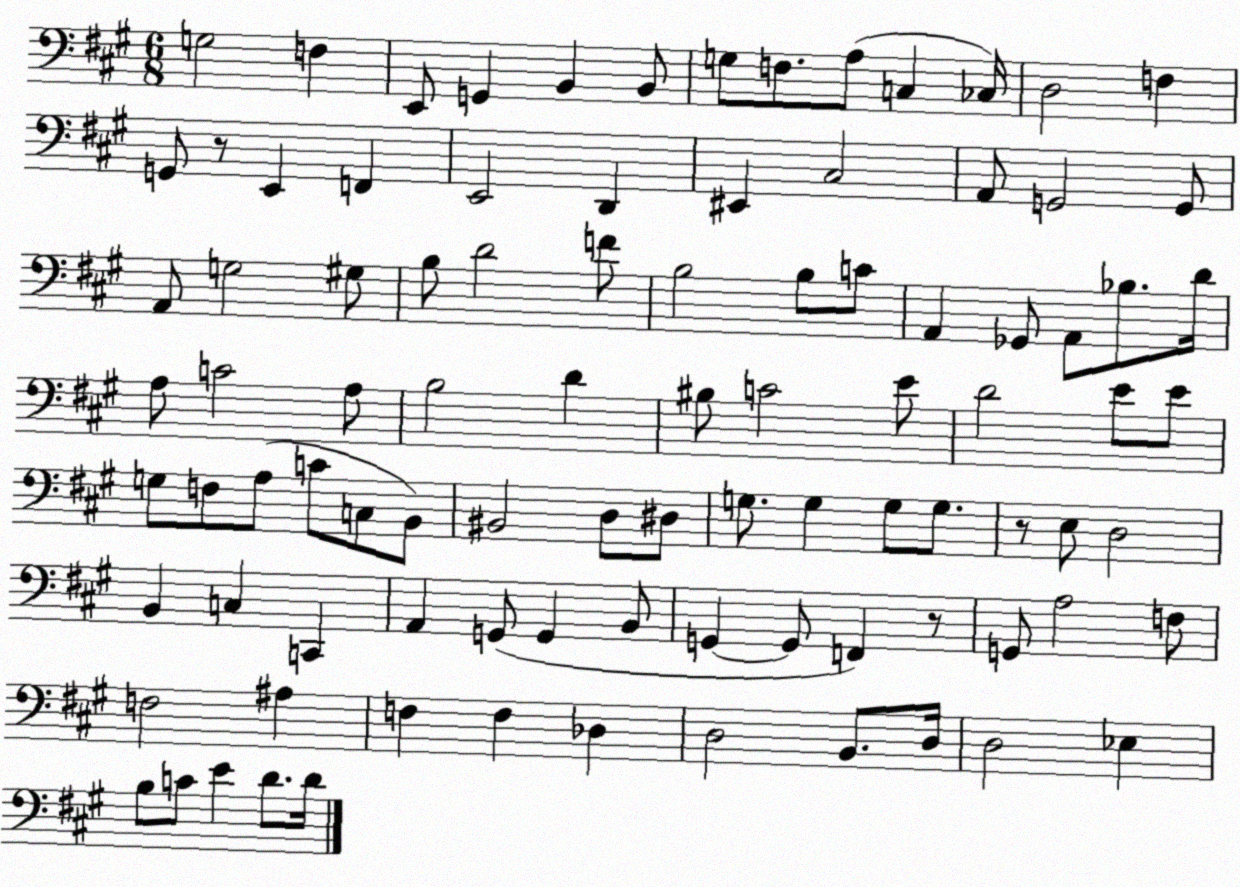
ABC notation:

X:1
T:
M:6/8
L:1/8
K:A clef=bass
=G,4 =F,2 | E,, =G,,2 B,,2 B,, | =G, =F,3/2 (A, =C,2 _C,/2) | D,4 =F,2 |
=G,, z E,,2 =F,,2 | E,,4 D,,2 | ^E,,2 C,4 | A,, =G,,4 =G,, |
A,, =G,4 ^G, | B, D4 =F | B,4 B, =C | A,,2 _G,, A,, _B,3/2 D/2 |
A, =C4 A, | B,4 D2 | ^B, =C4 E | D4 E E |
=G, =F, (A, =C =C, B,,) | ^B,,4 D, ^D, | =G,3/2 =G,2 =G, =G,3/2 | z E, D,4 |
B,,2 =C,2 =C,,2 | A,,2 (=G,, =G,,2 B,, | =G,,2- =G,, =F,,2) z | =G,, A,4 =F, |
=F,4 ^A,2 | =F,2 =F,2 _D,2 | D,4 B,,3/2 D,/2 | D,4 _E,2 |
B, =C E2 D3/2 D/2 |]